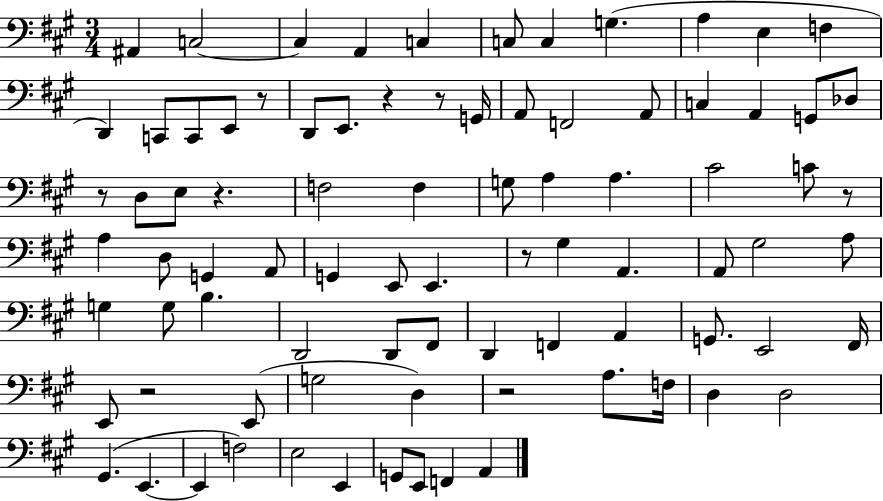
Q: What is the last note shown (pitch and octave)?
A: A2